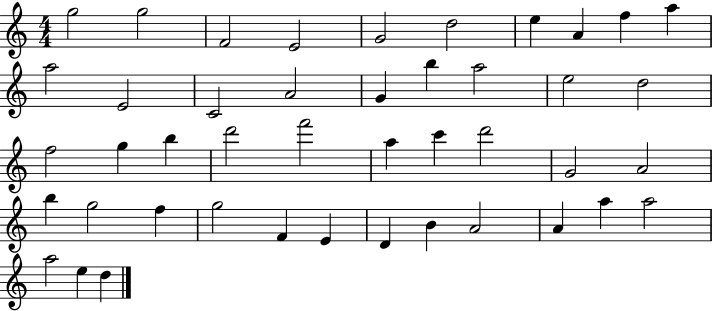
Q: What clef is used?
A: treble